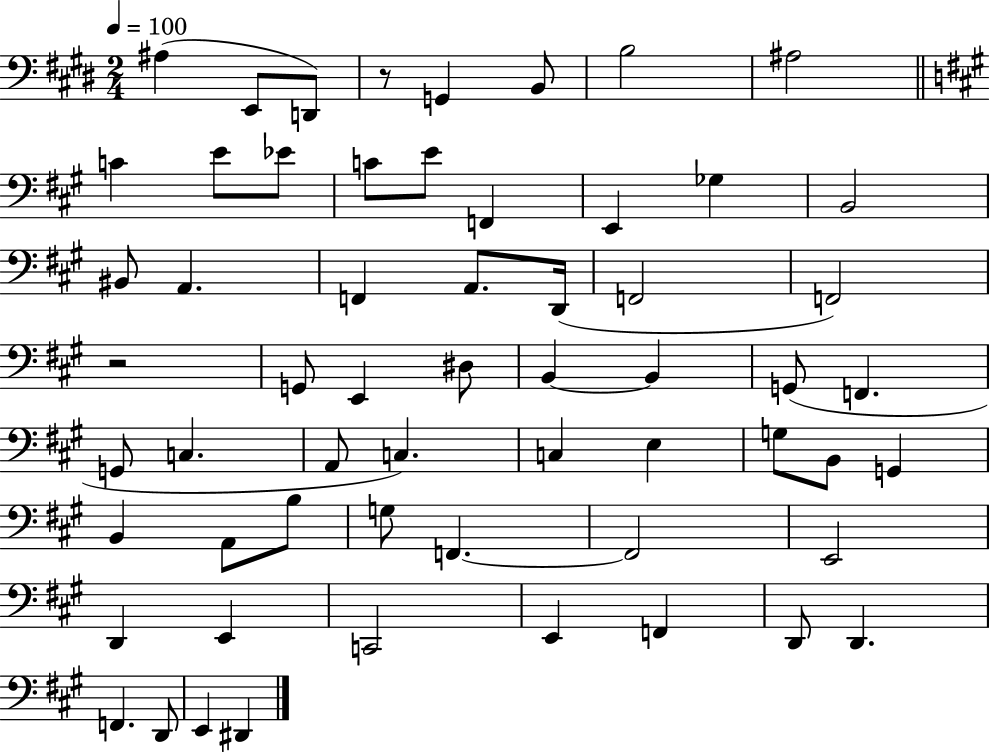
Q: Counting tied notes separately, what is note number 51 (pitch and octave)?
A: F2